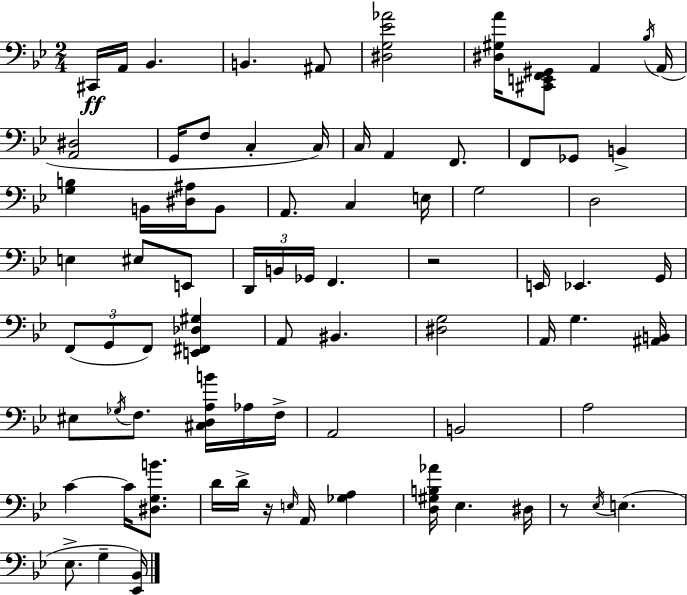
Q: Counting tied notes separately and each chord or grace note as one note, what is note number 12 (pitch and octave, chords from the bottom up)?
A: [A2,D#3]